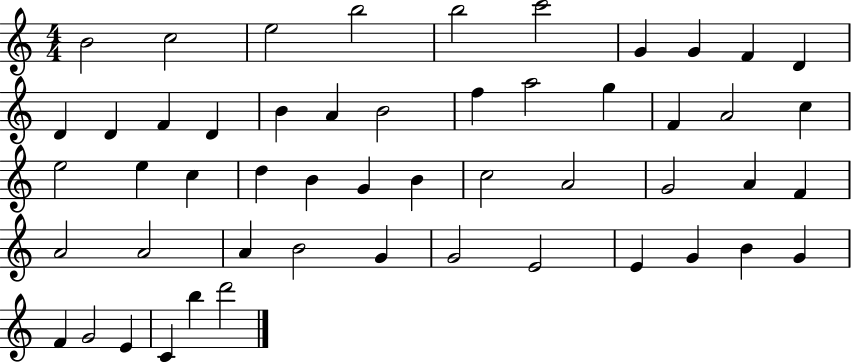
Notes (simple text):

B4/h C5/h E5/h B5/h B5/h C6/h G4/q G4/q F4/q D4/q D4/q D4/q F4/q D4/q B4/q A4/q B4/h F5/q A5/h G5/q F4/q A4/h C5/q E5/h E5/q C5/q D5/q B4/q G4/q B4/q C5/h A4/h G4/h A4/q F4/q A4/h A4/h A4/q B4/h G4/q G4/h E4/h E4/q G4/q B4/q G4/q F4/q G4/h E4/q C4/q B5/q D6/h